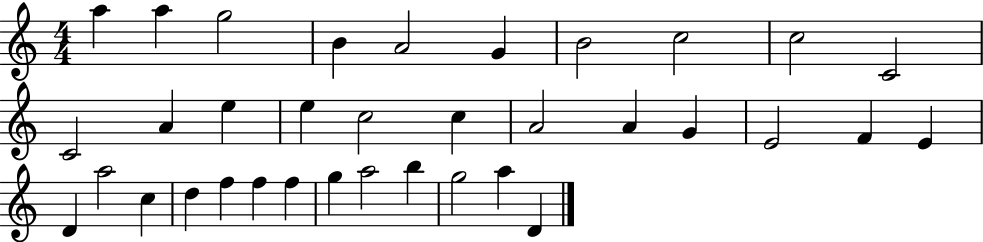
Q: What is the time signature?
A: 4/4